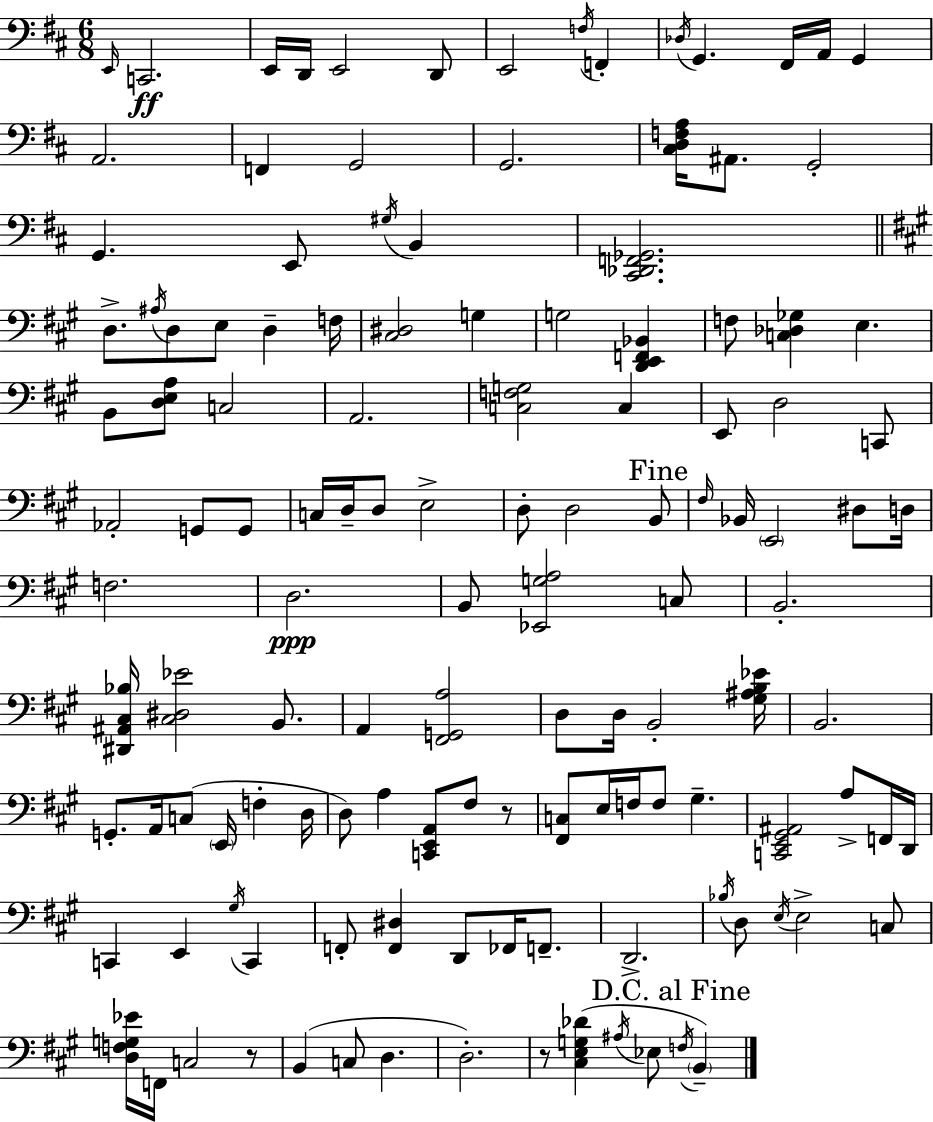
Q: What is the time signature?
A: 6/8